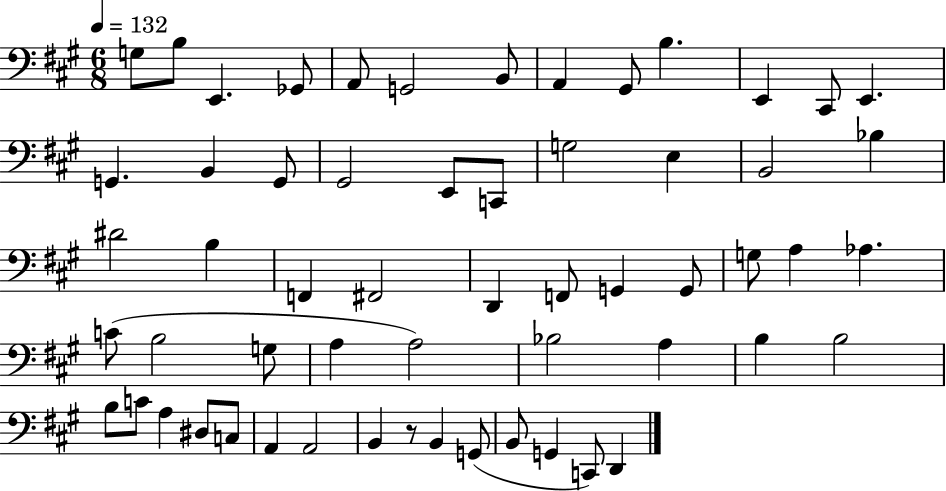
{
  \clef bass
  \numericTimeSignature
  \time 6/8
  \key a \major
  \tempo 4 = 132
  g8 b8 e,4. ges,8 | a,8 g,2 b,8 | a,4 gis,8 b4. | e,4 cis,8 e,4. | \break g,4. b,4 g,8 | gis,2 e,8 c,8 | g2 e4 | b,2 bes4 | \break dis'2 b4 | f,4 fis,2 | d,4 f,8 g,4 g,8 | g8 a4 aes4. | \break c'8( b2 g8 | a4 a2) | bes2 a4 | b4 b2 | \break b8 c'8 a4 dis8 c8 | a,4 a,2 | b,4 r8 b,4 g,8( | b,8 g,4 c,8) d,4 | \break \bar "|."
}